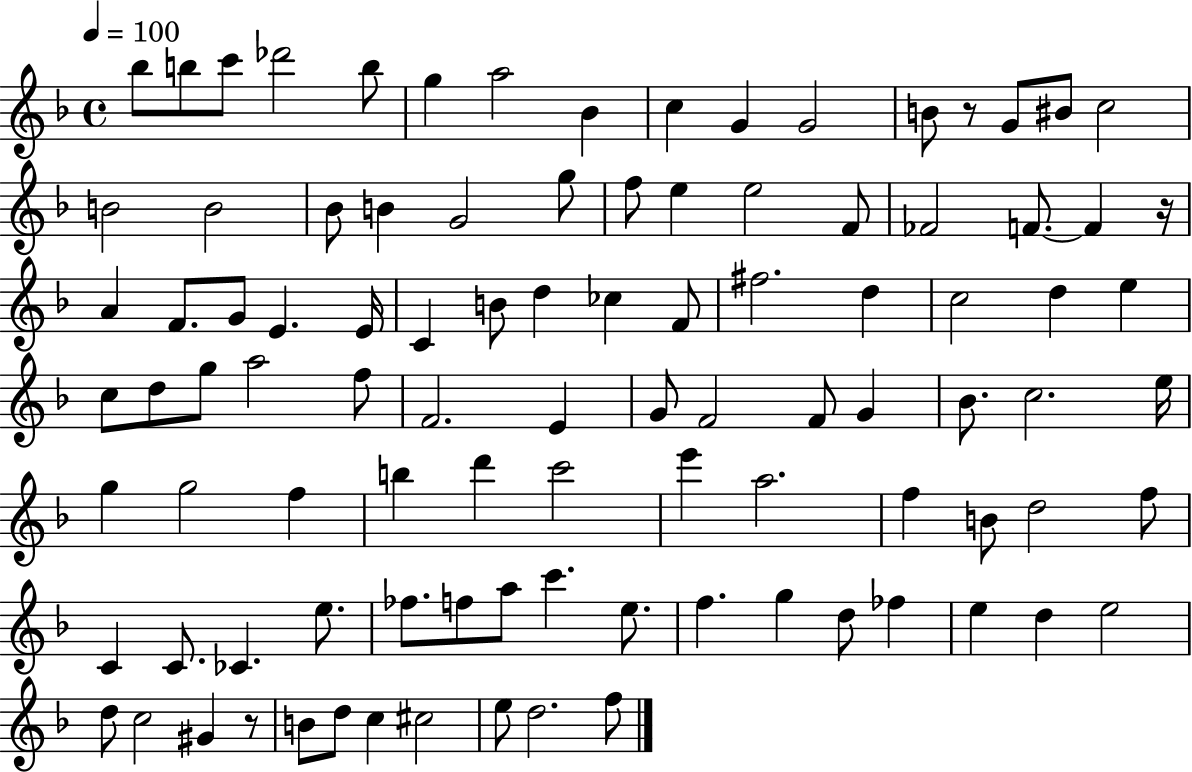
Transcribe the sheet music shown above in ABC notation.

X:1
T:
M:C
L:1/8
Q:1/4=100
K:F
b =b c' _d'4 =b | g2 a4 B2 | c2 G2 G4 | =B z G ^B c4 |
=B4 =B4 | B =B2 G4 g | f e2 e4 F | _F4 =F3/2- =F2 z/2 |
A2 F3/2 G E3 E/2 | C2 =B d2 _c2 F | ^f6 d2 | c4 d2 e2 |
c d g a4 f | F6 E2 | G F4 F G2 | B3/2 c6 e/2 |
g2 g4 f2 | =b2 d'2 c'4 | e'2 a6 | f2 =B d4 f |
C2 C3/2 _C3 e3/2 | _f3/2 =f a c'3 e3/2 | f3 g2 d _f2 | e2 d2 e4 |
d c4 ^G2 z | =B d c2 ^c4 | e d6 f |]